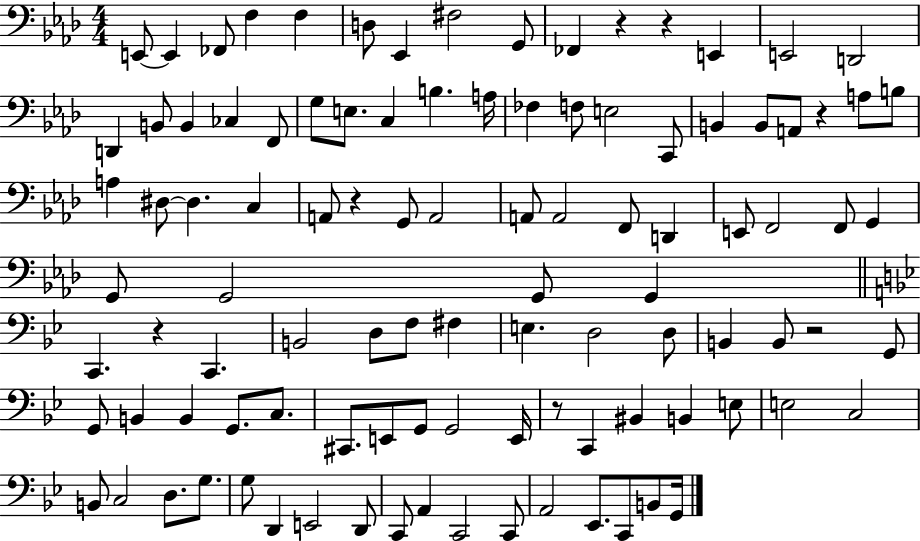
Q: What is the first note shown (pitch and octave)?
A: E2